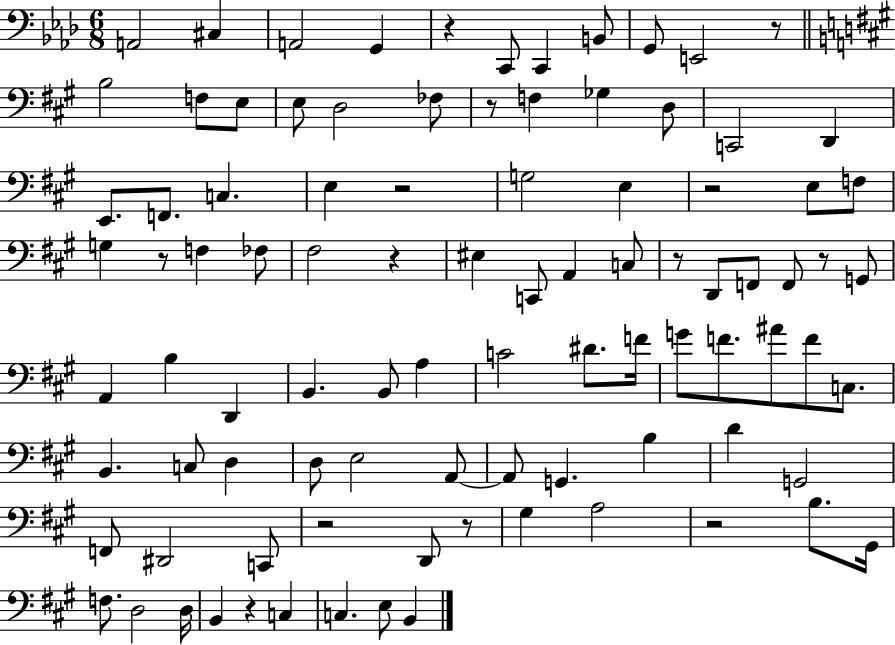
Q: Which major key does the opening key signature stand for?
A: Ab major